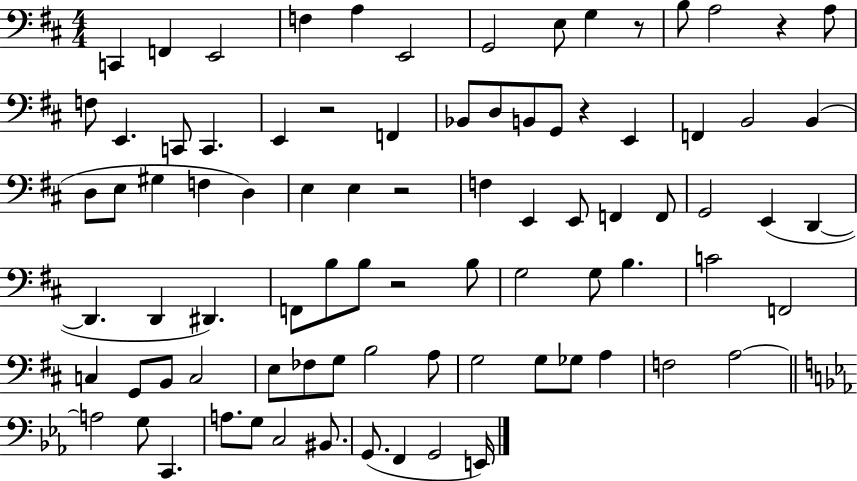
{
  \clef bass
  \numericTimeSignature
  \time 4/4
  \key d \major
  c,4 f,4 e,2 | f4 a4 e,2 | g,2 e8 g4 r8 | b8 a2 r4 a8 | \break f8 e,4. c,8 c,4. | e,4 r2 f,4 | bes,8 d8 b,8 g,8 r4 e,4 | f,4 b,2 b,4( | \break d8 e8 gis4 f4 d4) | e4 e4 r2 | f4 e,4 e,8 f,4 f,8 | g,2 e,4( d,4~ | \break d,4. d,4 dis,4.) | f,8 b8 b8 r2 b8 | g2 g8 b4. | c'2 f,2 | \break c4 g,8 b,8 c2 | e8 fes8 g8 b2 a8 | g2 g8 ges8 a4 | f2 a2~ | \break \bar "||" \break \key ees \major a2 g8 c,4. | a8. g8 c2 bis,8. | g,8.( f,4 g,2 e,16) | \bar "|."
}